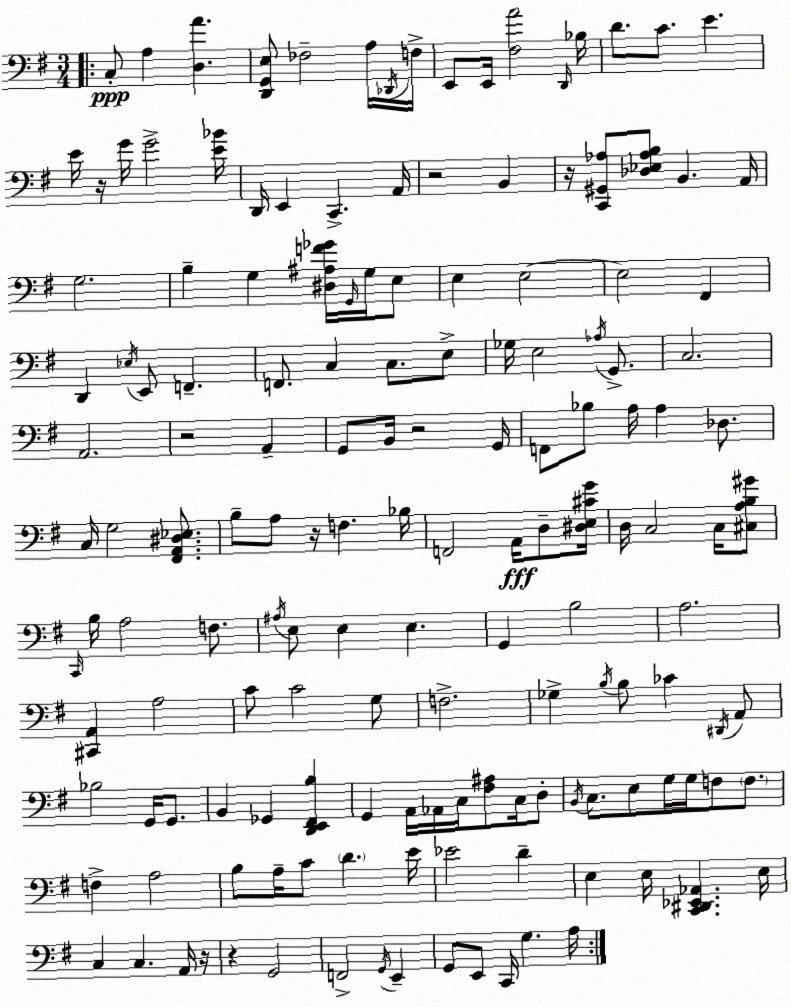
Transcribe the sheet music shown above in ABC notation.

X:1
T:
M:3/4
L:1/8
K:G clef=bass
|: !ppp!.C, A,2 [D,A]3 | [D,,G,,E,] !tenuto!_F,4 A,/2 {/_D,,/2} !accent!=F,/2 | E,, E,,/2 [F,A]4 {D,,/2} _B,/2 | D3/2 C3/2 E3 |
E/2 z/2 G/2 !accent!G4 [E_B]/2 | D,,/2 E,,2 !accent!C,,3 A,,/2 | z4 B,,2 | z/2 [C,,^G,,_A,] [_D,_E,_A,B,] B,,3 =A,,/2 |
G,6 | !tenuto!B,2 G,2 [^D,^A,=F_G]/2 {=G,,/2} =G,/2 E, | E,2 E,4- | E,4 F,,2 |
D,,2 {/_E,/2} =E,, !tenuto!=F,,3 | =F,,3/2 C,2 C,3/2 !accent!E, | _G,/2 E,4 {/_A,/2} !accent!=G,,3/2 | C,6 |
A,,6 | z4 !tenuto!A,,2 | G,, B,,/2 z4 G,,/2 | =F,, _B, A,/2 A,2 _D,3/2 |
C,/2 G,4 [F,,A,,^D,_E,]3/2 | !tenuto!B, A, z/2 =F,3 _B,/2 | =F,,4 !fff!A,,/2 !tenuto!D, [^D,E,^CG]/2 | D,/2 C,4 C,/2 [^C,A,B,^G] |
{C,,/2} B,/2 A,4 =F,3/2 | {/^A,/2} E, E,2 E,3 | G,,2 B,4 | A,6 |
[^C,,A,,]2 A,4 | C C4 G, | !accent!=F,6 | !accent!_G,2 {/B,/2} B, _C2 {/^D,,/2} A,, |
_B,4 G,,/2 G,,3/2 | B,,2 _G,,2 [D,,E,,F,,B,]2 | G,,2 A,,/2 _A,,/2 C,/2 [F,^A,] C,/2 .D, | {/B,,/2} C,3/2 E, G,/2 G,/2 =F, =F,3/2 |
!accent!=F,2 A,4 | B, !tenuto!A,/2 C D3 E/2 | _E4 !tenuto!D2 | E,2 E,/2 [C,,^D,,_E,,_A,,]3 =E,/2 |
C,2 C,3 A,,/2 z/2 | z2 G,,4 | !accent!=F,,4 {/G,,/2} !tenuto!E,,2 | G,, E,, C,,/2 G,3 A,/2 :|